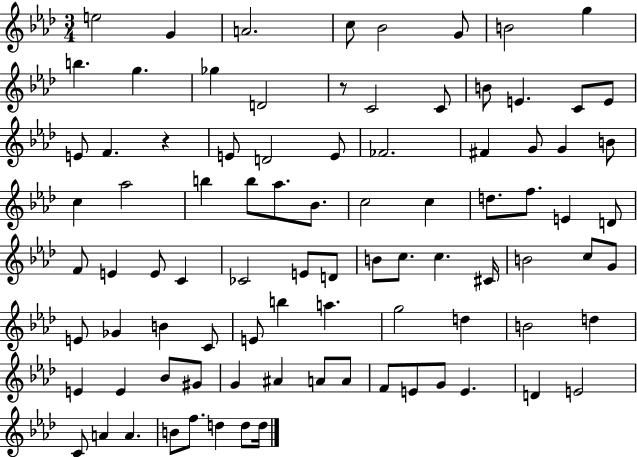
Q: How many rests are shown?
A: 2